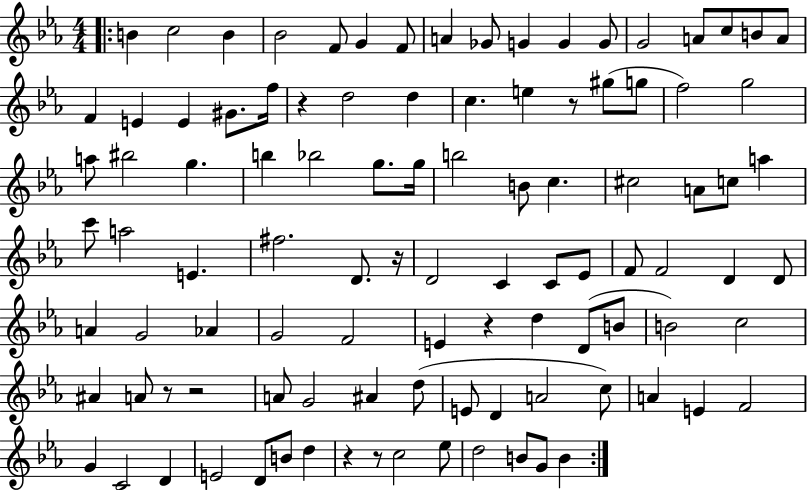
{
  \clef treble
  \numericTimeSignature
  \time 4/4
  \key ees \major
  \repeat volta 2 { \bar ".|:" b'4 c''2 b'4 | bes'2 f'8 g'4 f'8 | a'4 ges'8 g'4 g'4 g'8 | g'2 a'8 c''8 b'8 a'8 | \break f'4 e'4 e'4 gis'8. f''16 | r4 d''2 d''4 | c''4. e''4 r8 gis''8( g''8 | f''2) g''2 | \break a''8 bis''2 g''4. | b''4 bes''2 g''8. g''16 | b''2 b'8 c''4. | cis''2 a'8 c''8 a''4 | \break c'''8 a''2 e'4. | fis''2. d'8. r16 | d'2 c'4 c'8 ees'8 | f'8 f'2 d'4 d'8 | \break a'4 g'2 aes'4 | g'2 f'2 | e'4 r4 d''4 d'8( b'8 | b'2) c''2 | \break ais'4 a'8 r8 r2 | a'8 g'2 ais'4 d''8( | e'8 d'4 a'2 c''8) | a'4 e'4 f'2 | \break g'4 c'2 d'4 | e'2 d'8 b'8 d''4 | r4 r8 c''2 ees''8 | d''2 b'8 g'8 b'4 | \break }
}